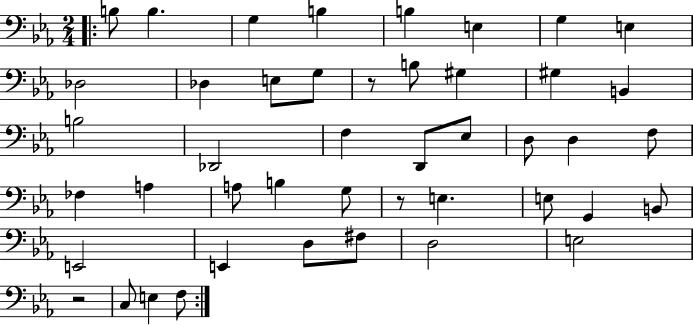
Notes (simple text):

B3/e B3/q. G3/q B3/q B3/q E3/q G3/q E3/q Db3/h Db3/q E3/e G3/e R/e B3/e G#3/q G#3/q B2/q B3/h Db2/h F3/q D2/e Eb3/e D3/e D3/q F3/e Fb3/q A3/q A3/e B3/q G3/e R/e E3/q. E3/e G2/q B2/e E2/h E2/q D3/e F#3/e D3/h E3/h R/h C3/e E3/q F3/e